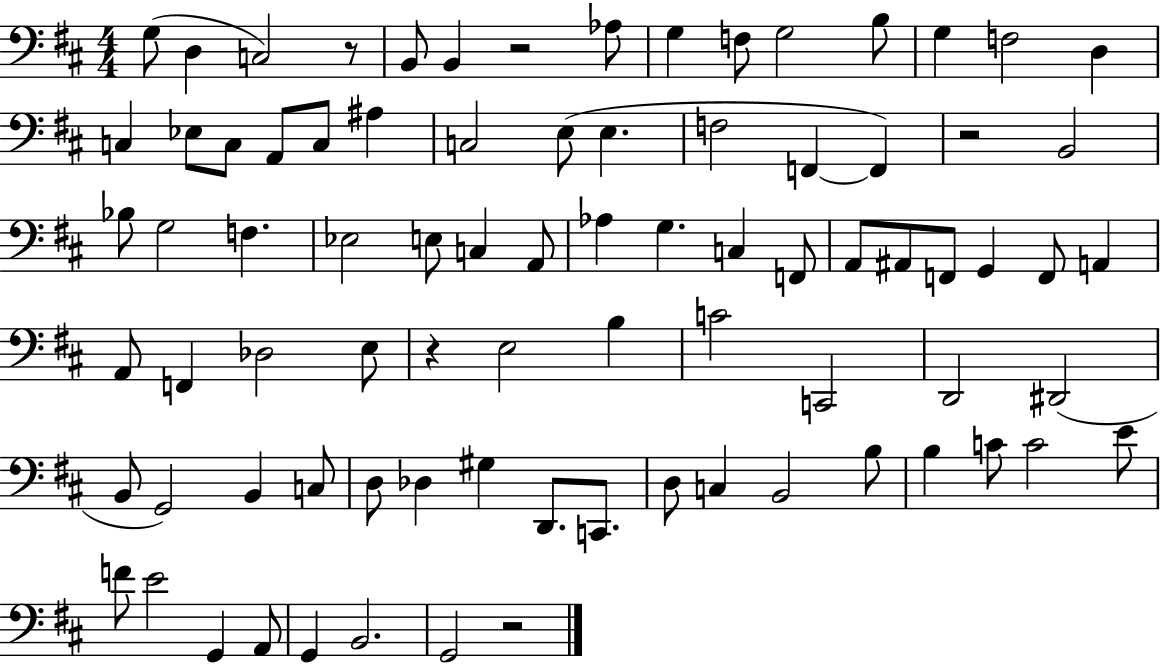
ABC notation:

X:1
T:
M:4/4
L:1/8
K:D clef=bass
(G, D,2 =C,4) z | B,, B,,2 z4 _A, | G,2 =F, G,4 B, | G,2 =F,4 D,2 |
=C,2 _E, =C, A,, =C, ^A,2 | =C,4 (E, E,3 | =F,4 =F,,2- =F,,2) | z4 B,,4 |
_B, G,4 =F,3 | _E,4 =E, =C,2 A,, | _A,2 G,3 =C,2 =F,, | A,, ^A,, =F,, G,,2 =F,, =A,,2 |
A,, =F,,2 _D,4 E, | z2 E,4 B,2 | =C4 =C,,4 | D,,4 (^D,,4 |
B,, G,,4) B,,2 =C, | D, _D,2 ^G,2 =D,,3/2 =C,,3/2 | D, =C,2 B,,4 B, | B,2 =C =C4 E |
=F E4 G,,2 A,, | G,,2 B,,6 | G,,4 z4 |]